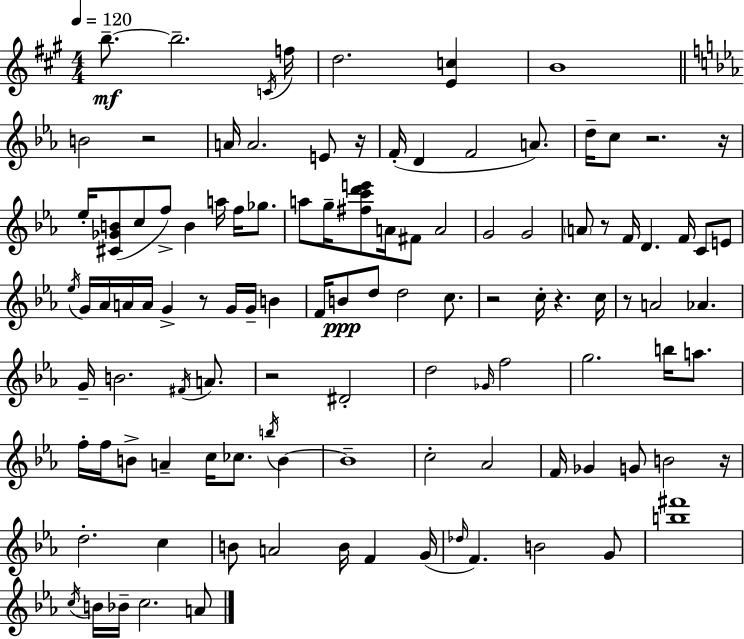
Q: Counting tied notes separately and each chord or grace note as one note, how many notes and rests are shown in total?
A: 111